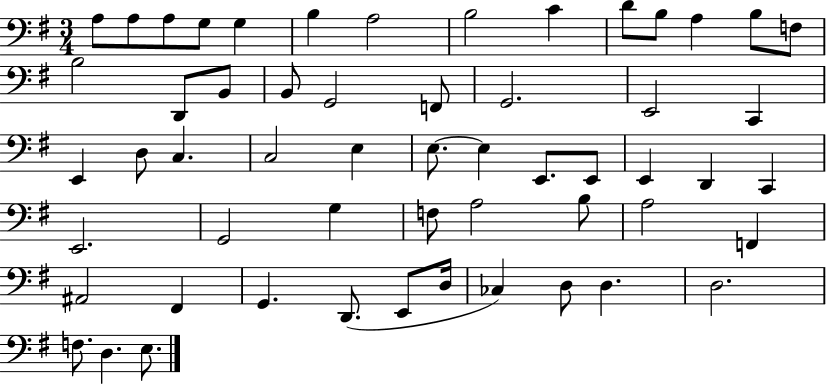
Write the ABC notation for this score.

X:1
T:
M:3/4
L:1/8
K:G clef=bass
A, A, A, G, G,2 | B,2 A,4 | B,4 C2 | D B, A,2 B, =F, |
B,4 D,, B,, | B,, G,,4 =F,, | G,,6 | E,,4 C,,2 |
E,,2 D, C,3 | C,4 E,2 | E,3/2- E,2 E,,3/2 E,, | E,,2 D,,2 C,,2 |
E,,6 | G,,4 G,2 | =F, A,4 B, | A,4 =F,,2 |
^A,,4 F,,2 | G,,3 (D,,3/2 E,, D,/2 | _C,2) D, D,3 | D,6 |
=F,3/2 D,3 E,3/2 |]